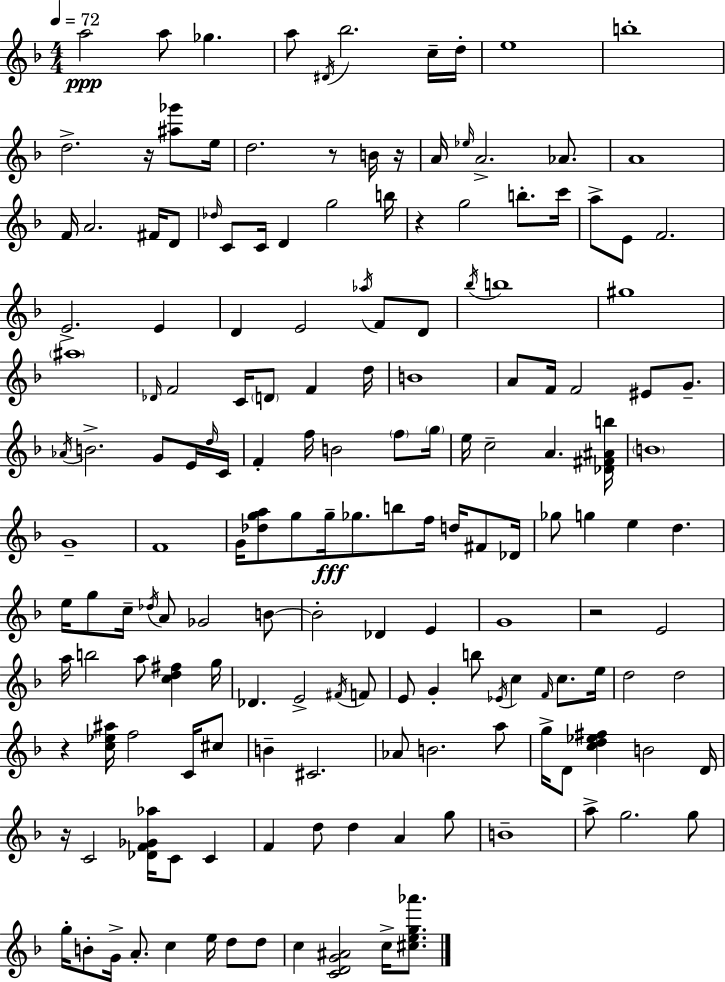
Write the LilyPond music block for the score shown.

{
  \clef treble
  \numericTimeSignature
  \time 4/4
  \key f \major
  \tempo 4 = 72
  a''2\ppp a''8 ges''4. | a''8 \acciaccatura { dis'16 } bes''2. c''16-- d''16-. | e''1 | b''1-. | \break d''2.-> r16 <ais'' ges'''>8 e''16 | d''2. r8 b'16 r16 | a'16 \grace { ees''16 } a'2.-> aes'8. | a'1 | \break f'16 a'2. fis'16 d'8 | \grace { des''16 } c'8 c'16 d'4 g''2 b''16 | r4 g''2 b''8.-. c'''16 | a''8-> e'8 f'2. | \break e'2.-> e'4 | d'4 e'2 \acciaccatura { aes''16 } f'8 d'8 | \acciaccatura { bes''16 } b''1 | gis''1 | \break \parenthesize ais''1 | \grace { des'16 } f'2 c'16 \parenthesize d'8 f'4 d''16 | b'1 | a'8 f'16 f'2 eis'8 g'8.-- | \break \acciaccatura { aes'16 } b'2.-> g'8 e'16 \grace { d''16 } c'16 | f'4-. f''16 b'2 \parenthesize f''8 \parenthesize g''16 | e''16 c''2-- a'4. <des' fis' ais' b''>16 | \parenthesize b'1 | \break g'1-- | f'1 | g'16 <des'' g'' a''>8 g''8 g''16--\fff ges''8. b''8 f''16 d''16 fis'8 des'16 | ges''8 g''4 e''4 d''4. | \break e''16 g''8 c''16-- \acciaccatura { des''16 } a'8 ges'2 b'8~ | b'2-. des'4 e'4 | g'1 | r2 e'2 | \break a''16 b''2 a''8 <c'' d'' fis''>4 g''16 | des'4. e'2-> \acciaccatura { fis'16 } f'8 | e'8 g'4-. b''8 \acciaccatura { ees'16 } c''4 \grace { f'16 } c''8. e''16 | d''2 d''2 | \break r4 <c'' ees'' ais''>16 f''2 c'16 cis''8 | b'4-- cis'2. | aes'8 b'2. a''8 | g''16-> d'8 <c'' d'' ees'' fis''>4 b'2 d'16 | \break r16 c'2 <des' f' ges' aes''>16 c'8 c'4 | f'4 d''8 d''4 a'4 g''8 | b'1-- | a''8-> g''2. g''8 | \break g''16-. b'8-. g'16-> a'8.-. c''4 e''16 d''8 d''8 | c''4 <c' d' g' ais'>2 c''16-> <cis'' e'' g'' aes'''>8. | \bar "|."
}